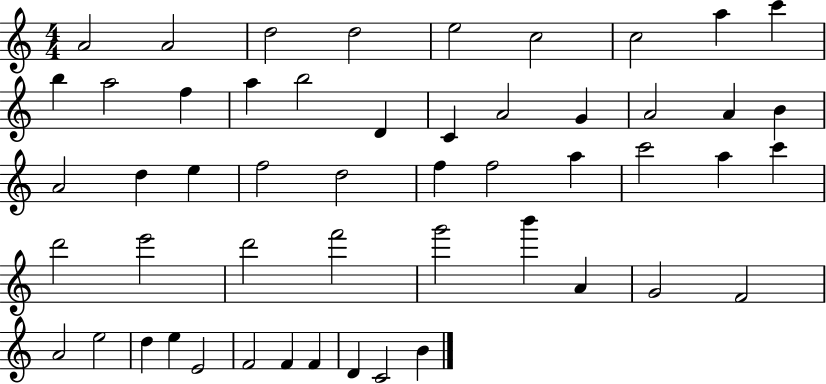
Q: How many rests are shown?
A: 0